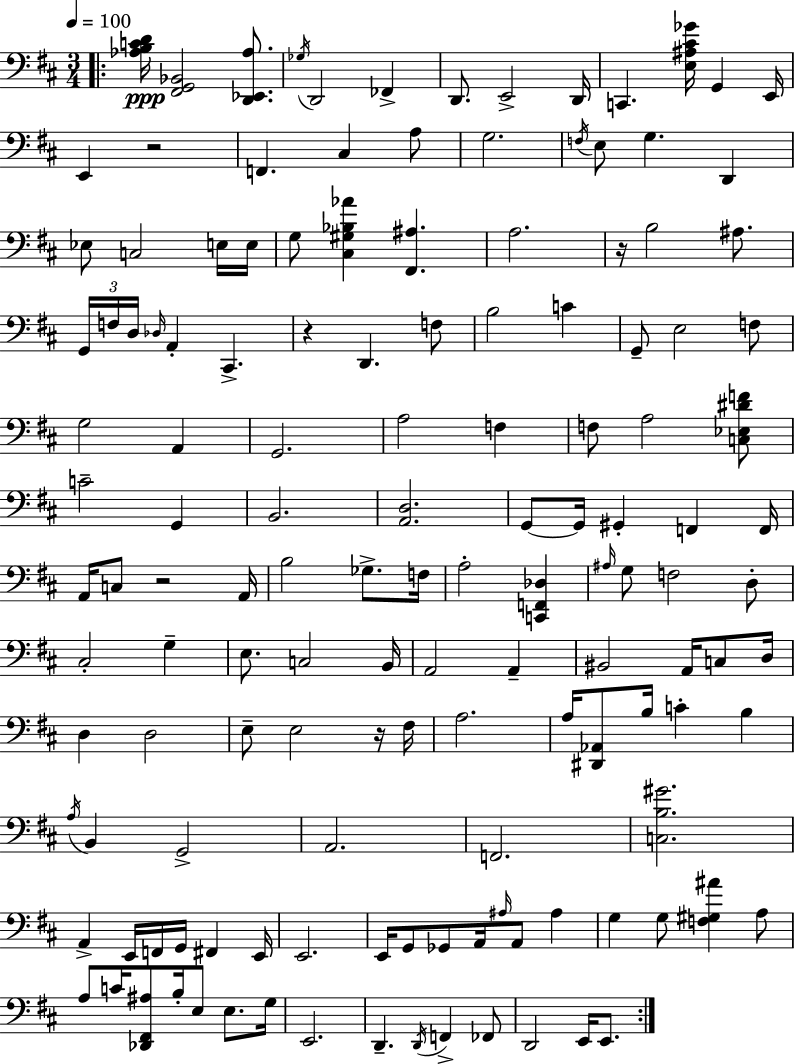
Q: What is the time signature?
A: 3/4